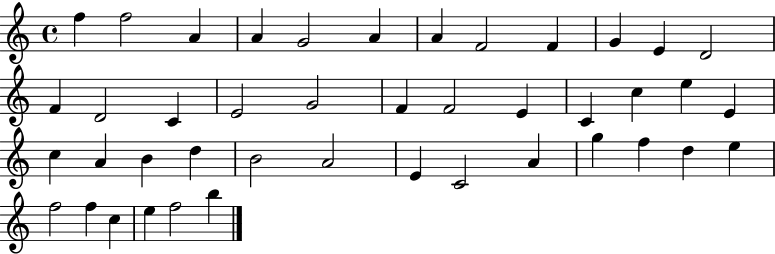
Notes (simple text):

F5/q F5/h A4/q A4/q G4/h A4/q A4/q F4/h F4/q G4/q E4/q D4/h F4/q D4/h C4/q E4/h G4/h F4/q F4/h E4/q C4/q C5/q E5/q E4/q C5/q A4/q B4/q D5/q B4/h A4/h E4/q C4/h A4/q G5/q F5/q D5/q E5/q F5/h F5/q C5/q E5/q F5/h B5/q